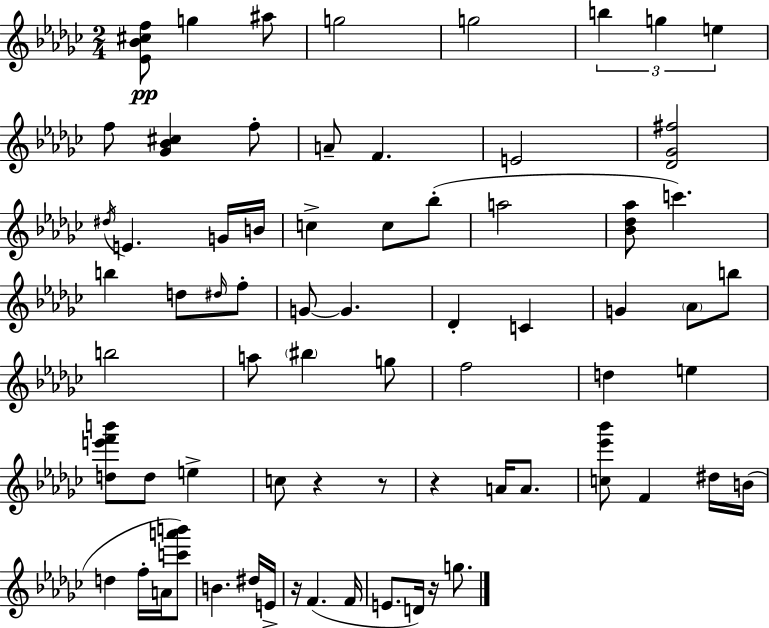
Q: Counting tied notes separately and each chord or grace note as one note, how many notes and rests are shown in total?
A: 70